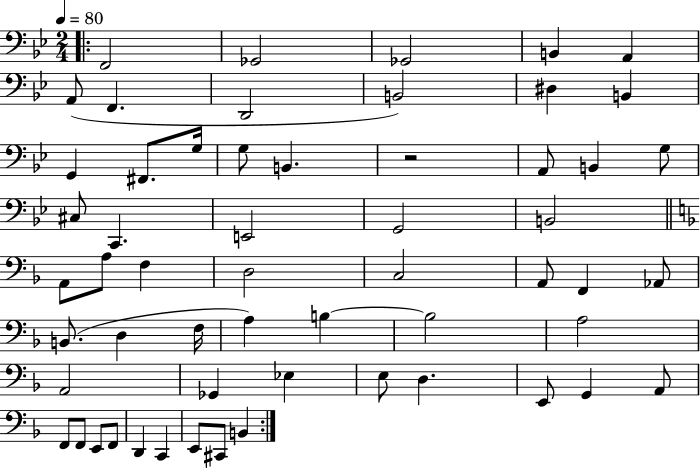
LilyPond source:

{
  \clef bass
  \numericTimeSignature
  \time 2/4
  \key bes \major
  \tempo 4 = 80
  \repeat volta 2 { \bar ".|:" f,2 | ges,2 | ges,2 | b,4 a,4 | \break a,8( f,4. | d,2 | b,2) | dis4 b,4 | \break g,4 fis,8. g16 | g8 b,4. | r2 | a,8 b,4 g8 | \break cis8 c,4. | e,2 | g,2 | b,2 | \break \bar "||" \break \key d \minor a,8 a8 f4 | d2 | c2 | a,8 f,4 aes,8 | \break b,8.( d4 f16 | a4) b4~ | b2 | a2 | \break a,2 | ges,4 ees4 | e8 d4. | e,8 g,4 a,8 | \break f,8 f,8 e,8 f,8 | d,4 c,4 | e,8 cis,8 b,4 | }
}